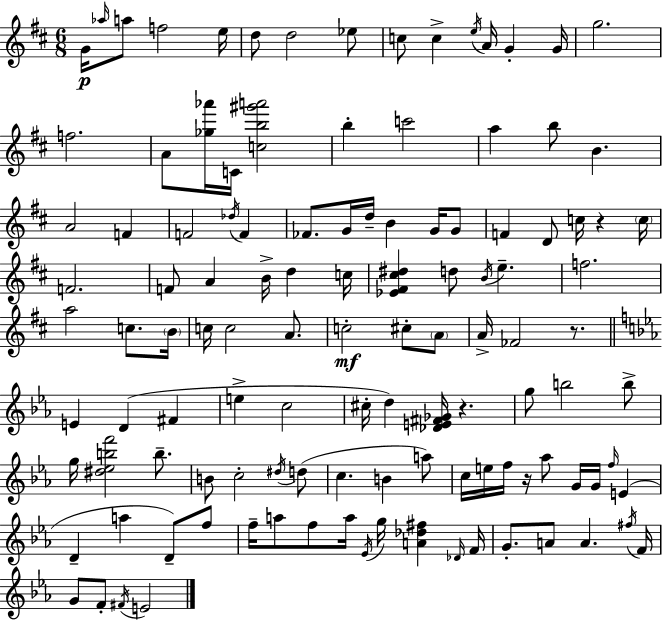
{
  \clef treble
  \numericTimeSignature
  \time 6/8
  \key d \major
  g'16\p \grace { aes''16 } a''8 f''2 e''16 | d''8 d''2 ees''8 | c''8 c''4-> \acciaccatura { e''16 } a'16 g'4-. g'16 | g''2. | \break f''2. | a'8 <ges'' aes'''>16 c'16 <c'' b'' gis''' a'''>2 | b''4-. c'''2 | a''4 b''8 b'4. | \break a'2 f'4 | f'2 \acciaccatura { des''16 } f'4 | fes'8. g'16 d''16-- b'4 g'16 g'8 | f'4 d'8 c''16 r4 \parenthesize c''16 | \break f'2. | f'8 a'4 b'16-> d''4 c''16 | <ees' fis' cis'' dis''>4 d''8 \acciaccatura { b'16 } e''4.-- | f''2. | \break a''2 c''8. \parenthesize b'16 | c''16 c''2 a'8. | c''2-.\mf cis''8-. \parenthesize a'8 | a'16-> fes'2 r8. | \break \bar "||" \break \key ees \major e'4 d'4( fis'4 | e''4-> c''2 | cis''16-. d''4) <des' e' fis' ges'>16 r4. | g''8 b''2 b''8-> | \break g''16 <dis'' ees'' b'' f'''>2 b''8.-- | b'8 c''2-. \acciaccatura { dis''16 }( d''8 | c''4. b'4 a''8) | c''16 e''16 f''16 r16 aes''8 g'16 g'16 \grace { f''16 }( e'4 | \break d'4-- a''4 d'8--) f''8 | f''16-- a''8 f''8 a''16 \acciaccatura { ees'16 } g''16 <a' des'' fis''>4 \grace { des'16 } f'16 | g'8.-. a'8 a'4. \acciaccatura { fis''16 } f'16 | g'8 f'8-. \acciaccatura { fis'16 } e'2 | \break \bar "|."
}